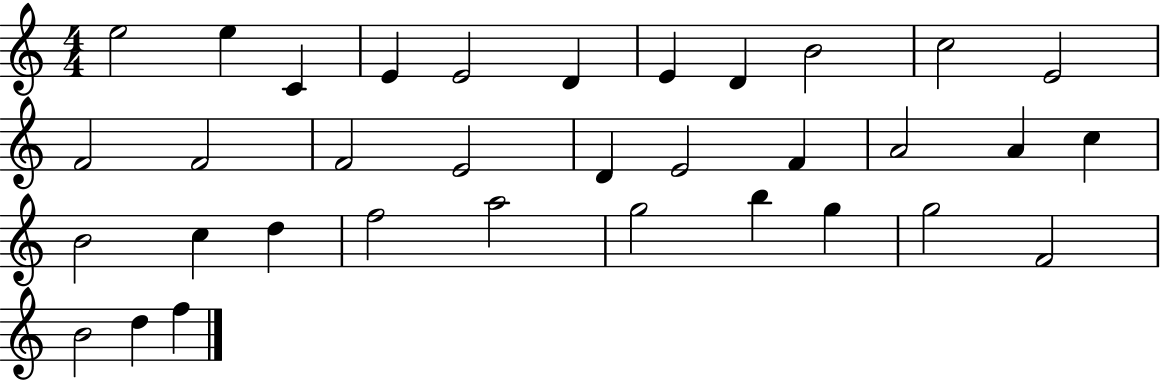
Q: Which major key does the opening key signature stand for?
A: C major